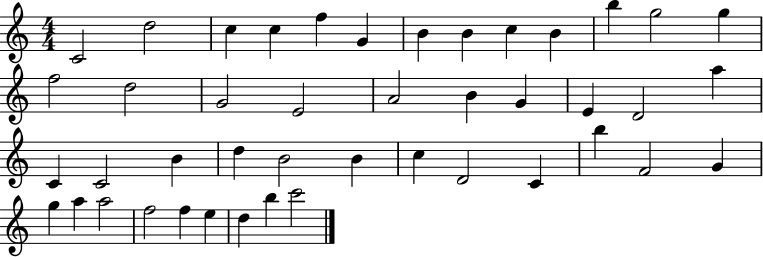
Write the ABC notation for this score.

X:1
T:
M:4/4
L:1/8
K:C
C4 d4 | c2 c2 f2 G2 | B2 B2 c2 B2 | b2 g4 g2 |
f4 d4 | G4 E4 | A4 B2 G2 | E2 D4 a2 |
C2 C4 B2 | d2 B4 B2 | c2 D4 C2 | b2 F4 G2 |
g2 a2 a4 | f4 f2 e2 | d2 b2 c'4 |]